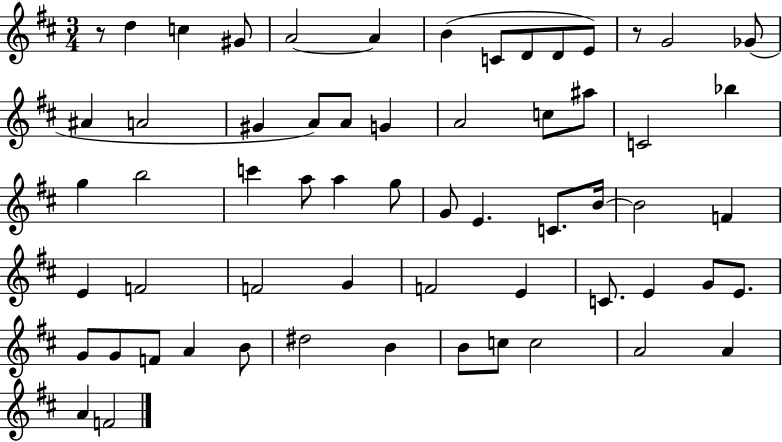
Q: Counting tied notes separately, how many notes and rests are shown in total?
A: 61